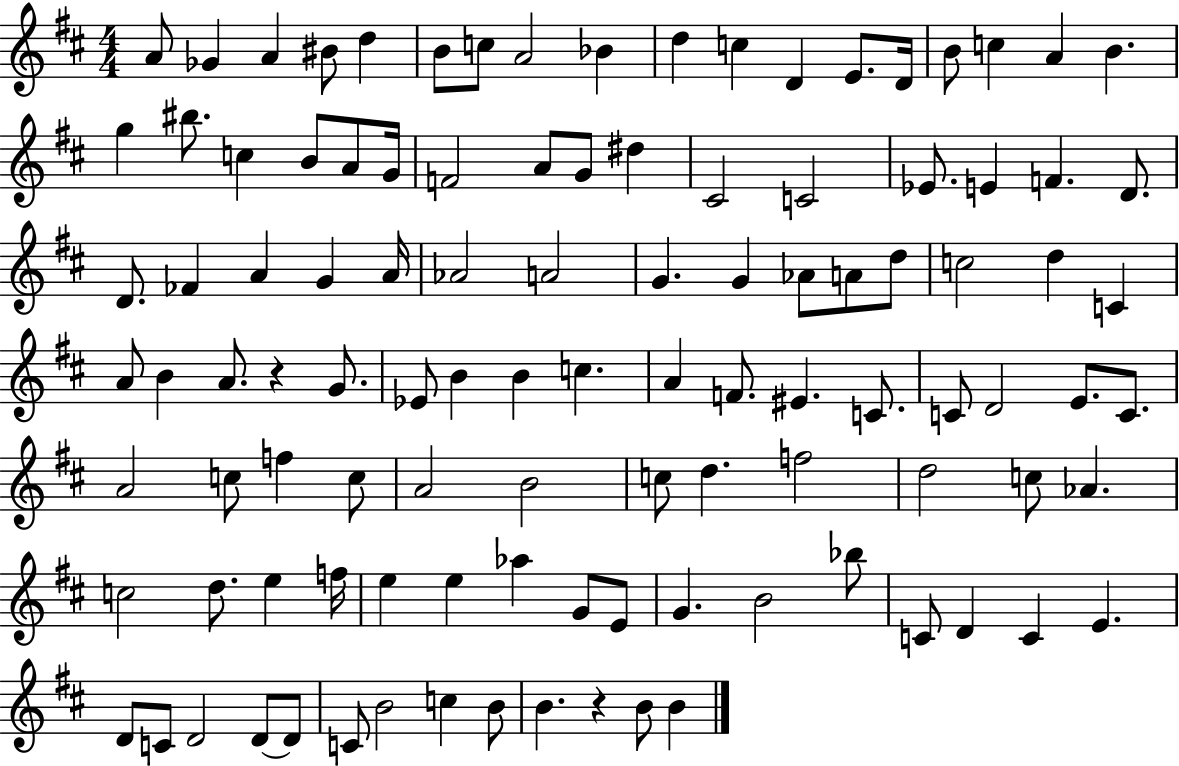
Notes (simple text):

A4/e Gb4/q A4/q B#4/e D5/q B4/e C5/e A4/h Bb4/q D5/q C5/q D4/q E4/e. D4/s B4/e C5/q A4/q B4/q. G5/q B#5/e. C5/q B4/e A4/e G4/s F4/h A4/e G4/e D#5/q C#4/h C4/h Eb4/e. E4/q F4/q. D4/e. D4/e. Fb4/q A4/q G4/q A4/s Ab4/h A4/h G4/q. G4/q Ab4/e A4/e D5/e C5/h D5/q C4/q A4/e B4/q A4/e. R/q G4/e. Eb4/e B4/q B4/q C5/q. A4/q F4/e. E#4/q. C4/e. C4/e D4/h E4/e. C4/e. A4/h C5/e F5/q C5/e A4/h B4/h C5/e D5/q. F5/h D5/h C5/e Ab4/q. C5/h D5/e. E5/q F5/s E5/q E5/q Ab5/q G4/e E4/e G4/q. B4/h Bb5/e C4/e D4/q C4/q E4/q. D4/e C4/e D4/h D4/e D4/e C4/e B4/h C5/q B4/e B4/q. R/q B4/e B4/q